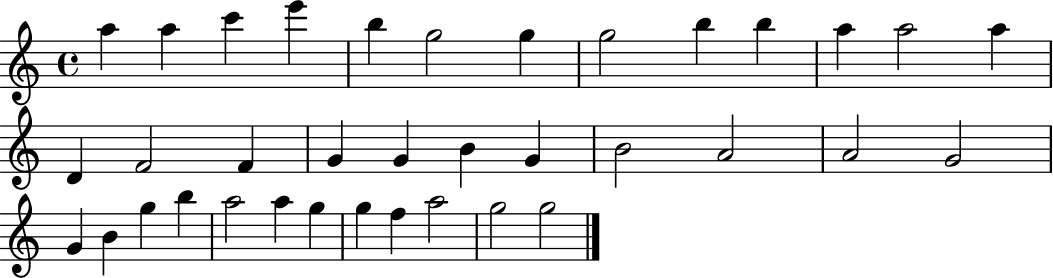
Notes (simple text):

A5/q A5/q C6/q E6/q B5/q G5/h G5/q G5/h B5/q B5/q A5/q A5/h A5/q D4/q F4/h F4/q G4/q G4/q B4/q G4/q B4/h A4/h A4/h G4/h G4/q B4/q G5/q B5/q A5/h A5/q G5/q G5/q F5/q A5/h G5/h G5/h